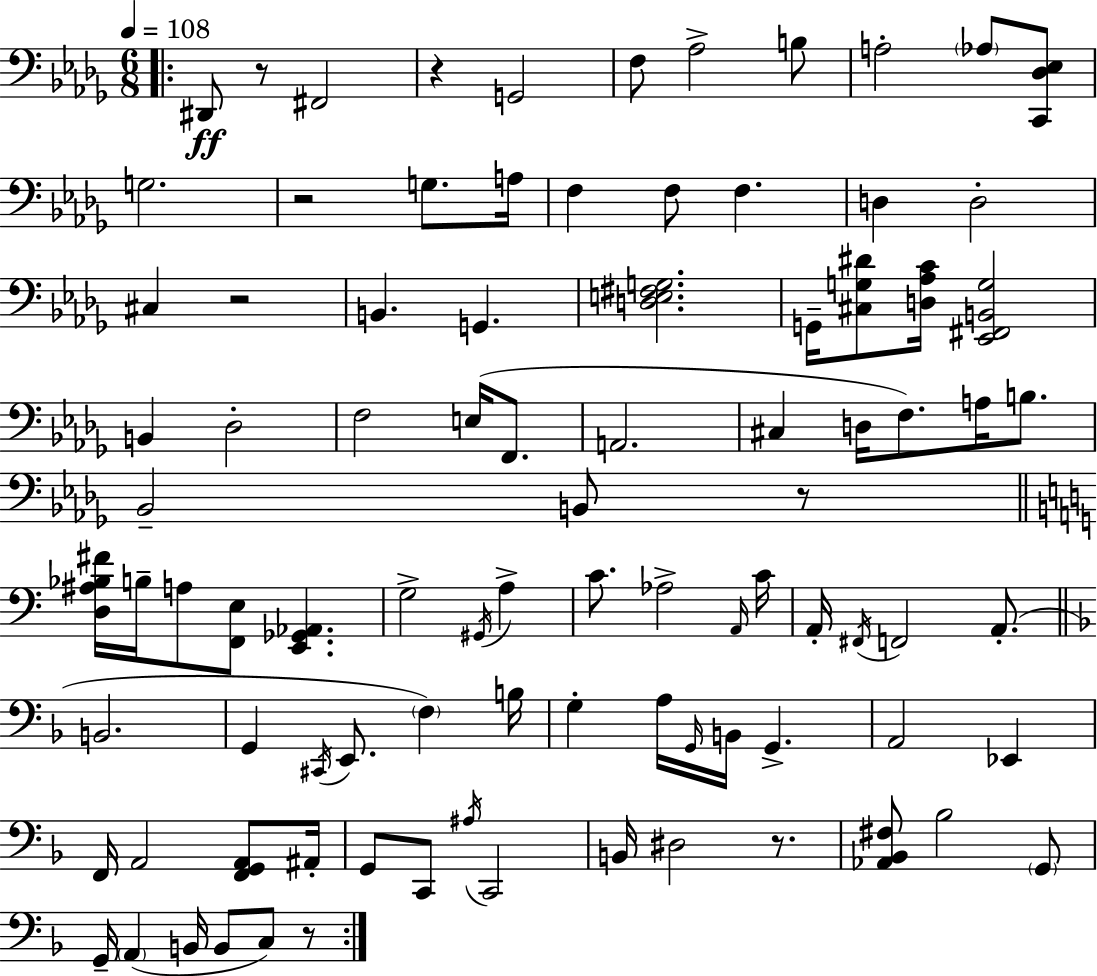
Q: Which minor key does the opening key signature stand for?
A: Bb minor